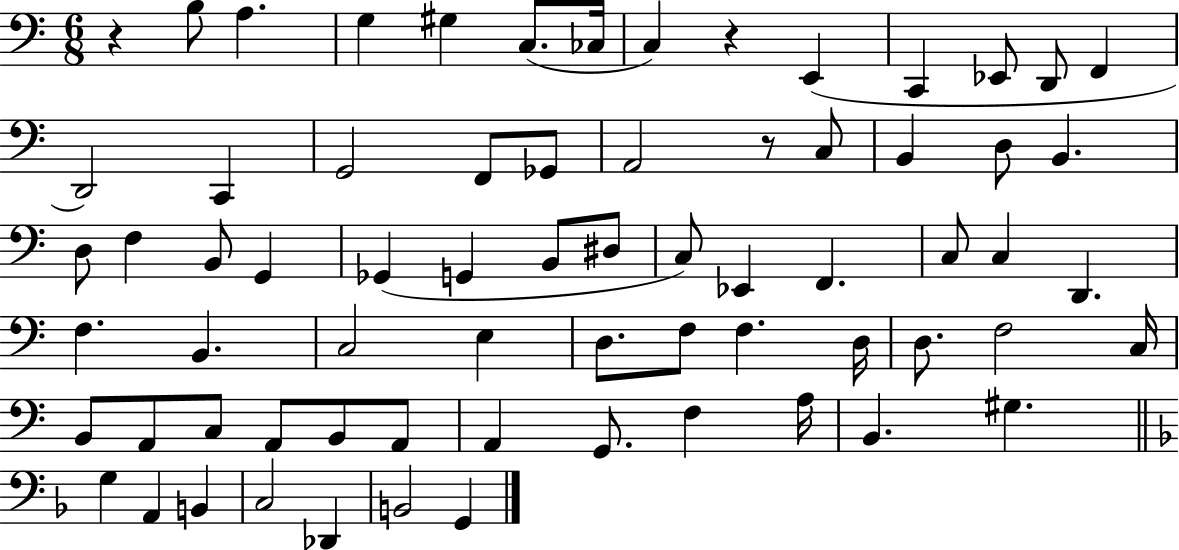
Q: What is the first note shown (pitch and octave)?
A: B3